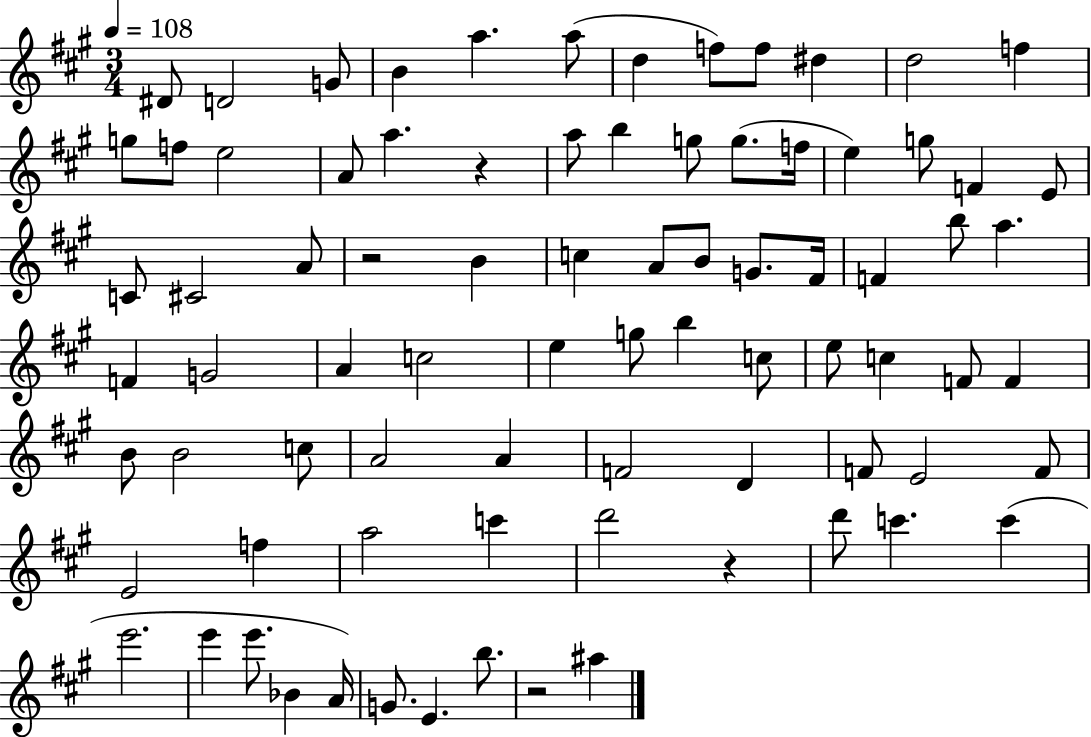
D#4/e D4/h G4/e B4/q A5/q. A5/e D5/q F5/e F5/e D#5/q D5/h F5/q G5/e F5/e E5/h A4/e A5/q. R/q A5/e B5/q G5/e G5/e. F5/s E5/q G5/e F4/q E4/e C4/e C#4/h A4/e R/h B4/q C5/q A4/e B4/e G4/e. F#4/s F4/q B5/e A5/q. F4/q G4/h A4/q C5/h E5/q G5/e B5/q C5/e E5/e C5/q F4/e F4/q B4/e B4/h C5/e A4/h A4/q F4/h D4/q F4/e E4/h F4/e E4/h F5/q A5/h C6/q D6/h R/q D6/e C6/q. C6/q E6/h. E6/q E6/e. Bb4/q A4/s G4/e. E4/q. B5/e. R/h A#5/q